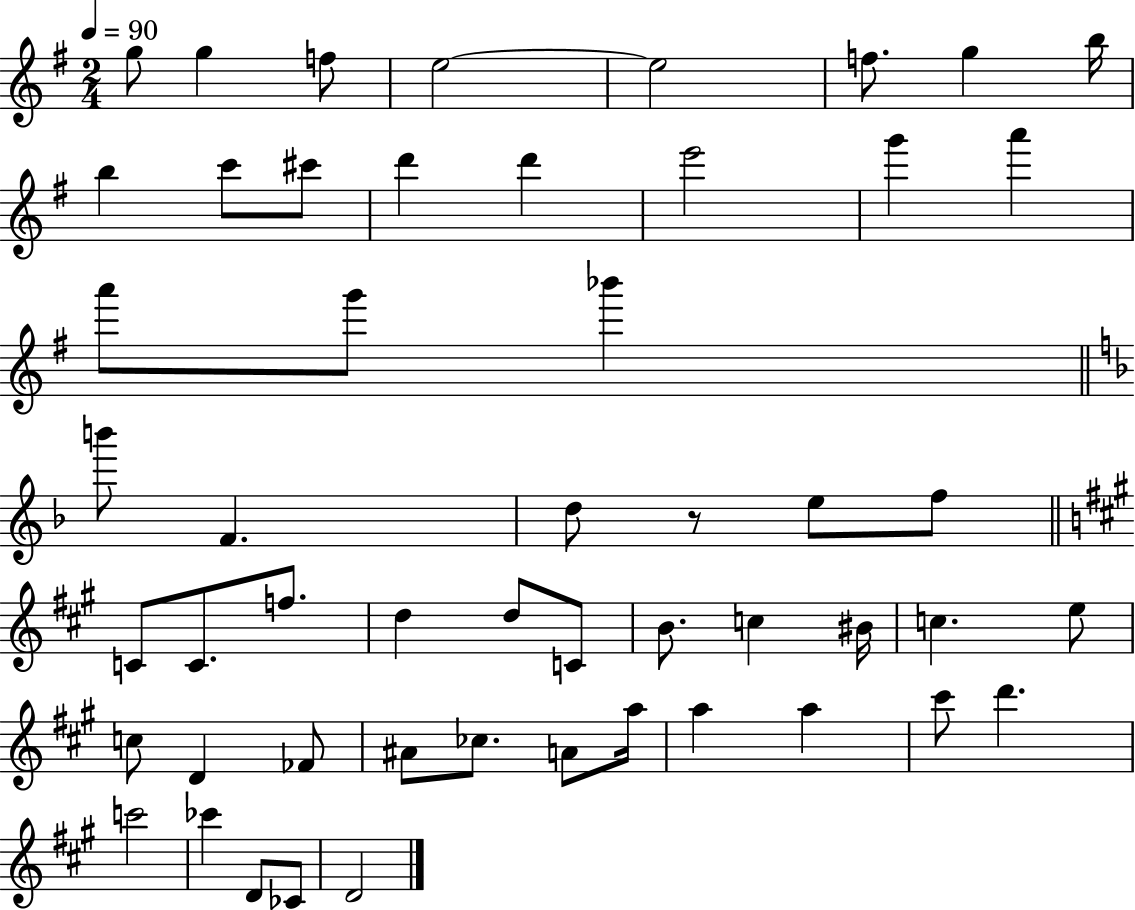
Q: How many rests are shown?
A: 1